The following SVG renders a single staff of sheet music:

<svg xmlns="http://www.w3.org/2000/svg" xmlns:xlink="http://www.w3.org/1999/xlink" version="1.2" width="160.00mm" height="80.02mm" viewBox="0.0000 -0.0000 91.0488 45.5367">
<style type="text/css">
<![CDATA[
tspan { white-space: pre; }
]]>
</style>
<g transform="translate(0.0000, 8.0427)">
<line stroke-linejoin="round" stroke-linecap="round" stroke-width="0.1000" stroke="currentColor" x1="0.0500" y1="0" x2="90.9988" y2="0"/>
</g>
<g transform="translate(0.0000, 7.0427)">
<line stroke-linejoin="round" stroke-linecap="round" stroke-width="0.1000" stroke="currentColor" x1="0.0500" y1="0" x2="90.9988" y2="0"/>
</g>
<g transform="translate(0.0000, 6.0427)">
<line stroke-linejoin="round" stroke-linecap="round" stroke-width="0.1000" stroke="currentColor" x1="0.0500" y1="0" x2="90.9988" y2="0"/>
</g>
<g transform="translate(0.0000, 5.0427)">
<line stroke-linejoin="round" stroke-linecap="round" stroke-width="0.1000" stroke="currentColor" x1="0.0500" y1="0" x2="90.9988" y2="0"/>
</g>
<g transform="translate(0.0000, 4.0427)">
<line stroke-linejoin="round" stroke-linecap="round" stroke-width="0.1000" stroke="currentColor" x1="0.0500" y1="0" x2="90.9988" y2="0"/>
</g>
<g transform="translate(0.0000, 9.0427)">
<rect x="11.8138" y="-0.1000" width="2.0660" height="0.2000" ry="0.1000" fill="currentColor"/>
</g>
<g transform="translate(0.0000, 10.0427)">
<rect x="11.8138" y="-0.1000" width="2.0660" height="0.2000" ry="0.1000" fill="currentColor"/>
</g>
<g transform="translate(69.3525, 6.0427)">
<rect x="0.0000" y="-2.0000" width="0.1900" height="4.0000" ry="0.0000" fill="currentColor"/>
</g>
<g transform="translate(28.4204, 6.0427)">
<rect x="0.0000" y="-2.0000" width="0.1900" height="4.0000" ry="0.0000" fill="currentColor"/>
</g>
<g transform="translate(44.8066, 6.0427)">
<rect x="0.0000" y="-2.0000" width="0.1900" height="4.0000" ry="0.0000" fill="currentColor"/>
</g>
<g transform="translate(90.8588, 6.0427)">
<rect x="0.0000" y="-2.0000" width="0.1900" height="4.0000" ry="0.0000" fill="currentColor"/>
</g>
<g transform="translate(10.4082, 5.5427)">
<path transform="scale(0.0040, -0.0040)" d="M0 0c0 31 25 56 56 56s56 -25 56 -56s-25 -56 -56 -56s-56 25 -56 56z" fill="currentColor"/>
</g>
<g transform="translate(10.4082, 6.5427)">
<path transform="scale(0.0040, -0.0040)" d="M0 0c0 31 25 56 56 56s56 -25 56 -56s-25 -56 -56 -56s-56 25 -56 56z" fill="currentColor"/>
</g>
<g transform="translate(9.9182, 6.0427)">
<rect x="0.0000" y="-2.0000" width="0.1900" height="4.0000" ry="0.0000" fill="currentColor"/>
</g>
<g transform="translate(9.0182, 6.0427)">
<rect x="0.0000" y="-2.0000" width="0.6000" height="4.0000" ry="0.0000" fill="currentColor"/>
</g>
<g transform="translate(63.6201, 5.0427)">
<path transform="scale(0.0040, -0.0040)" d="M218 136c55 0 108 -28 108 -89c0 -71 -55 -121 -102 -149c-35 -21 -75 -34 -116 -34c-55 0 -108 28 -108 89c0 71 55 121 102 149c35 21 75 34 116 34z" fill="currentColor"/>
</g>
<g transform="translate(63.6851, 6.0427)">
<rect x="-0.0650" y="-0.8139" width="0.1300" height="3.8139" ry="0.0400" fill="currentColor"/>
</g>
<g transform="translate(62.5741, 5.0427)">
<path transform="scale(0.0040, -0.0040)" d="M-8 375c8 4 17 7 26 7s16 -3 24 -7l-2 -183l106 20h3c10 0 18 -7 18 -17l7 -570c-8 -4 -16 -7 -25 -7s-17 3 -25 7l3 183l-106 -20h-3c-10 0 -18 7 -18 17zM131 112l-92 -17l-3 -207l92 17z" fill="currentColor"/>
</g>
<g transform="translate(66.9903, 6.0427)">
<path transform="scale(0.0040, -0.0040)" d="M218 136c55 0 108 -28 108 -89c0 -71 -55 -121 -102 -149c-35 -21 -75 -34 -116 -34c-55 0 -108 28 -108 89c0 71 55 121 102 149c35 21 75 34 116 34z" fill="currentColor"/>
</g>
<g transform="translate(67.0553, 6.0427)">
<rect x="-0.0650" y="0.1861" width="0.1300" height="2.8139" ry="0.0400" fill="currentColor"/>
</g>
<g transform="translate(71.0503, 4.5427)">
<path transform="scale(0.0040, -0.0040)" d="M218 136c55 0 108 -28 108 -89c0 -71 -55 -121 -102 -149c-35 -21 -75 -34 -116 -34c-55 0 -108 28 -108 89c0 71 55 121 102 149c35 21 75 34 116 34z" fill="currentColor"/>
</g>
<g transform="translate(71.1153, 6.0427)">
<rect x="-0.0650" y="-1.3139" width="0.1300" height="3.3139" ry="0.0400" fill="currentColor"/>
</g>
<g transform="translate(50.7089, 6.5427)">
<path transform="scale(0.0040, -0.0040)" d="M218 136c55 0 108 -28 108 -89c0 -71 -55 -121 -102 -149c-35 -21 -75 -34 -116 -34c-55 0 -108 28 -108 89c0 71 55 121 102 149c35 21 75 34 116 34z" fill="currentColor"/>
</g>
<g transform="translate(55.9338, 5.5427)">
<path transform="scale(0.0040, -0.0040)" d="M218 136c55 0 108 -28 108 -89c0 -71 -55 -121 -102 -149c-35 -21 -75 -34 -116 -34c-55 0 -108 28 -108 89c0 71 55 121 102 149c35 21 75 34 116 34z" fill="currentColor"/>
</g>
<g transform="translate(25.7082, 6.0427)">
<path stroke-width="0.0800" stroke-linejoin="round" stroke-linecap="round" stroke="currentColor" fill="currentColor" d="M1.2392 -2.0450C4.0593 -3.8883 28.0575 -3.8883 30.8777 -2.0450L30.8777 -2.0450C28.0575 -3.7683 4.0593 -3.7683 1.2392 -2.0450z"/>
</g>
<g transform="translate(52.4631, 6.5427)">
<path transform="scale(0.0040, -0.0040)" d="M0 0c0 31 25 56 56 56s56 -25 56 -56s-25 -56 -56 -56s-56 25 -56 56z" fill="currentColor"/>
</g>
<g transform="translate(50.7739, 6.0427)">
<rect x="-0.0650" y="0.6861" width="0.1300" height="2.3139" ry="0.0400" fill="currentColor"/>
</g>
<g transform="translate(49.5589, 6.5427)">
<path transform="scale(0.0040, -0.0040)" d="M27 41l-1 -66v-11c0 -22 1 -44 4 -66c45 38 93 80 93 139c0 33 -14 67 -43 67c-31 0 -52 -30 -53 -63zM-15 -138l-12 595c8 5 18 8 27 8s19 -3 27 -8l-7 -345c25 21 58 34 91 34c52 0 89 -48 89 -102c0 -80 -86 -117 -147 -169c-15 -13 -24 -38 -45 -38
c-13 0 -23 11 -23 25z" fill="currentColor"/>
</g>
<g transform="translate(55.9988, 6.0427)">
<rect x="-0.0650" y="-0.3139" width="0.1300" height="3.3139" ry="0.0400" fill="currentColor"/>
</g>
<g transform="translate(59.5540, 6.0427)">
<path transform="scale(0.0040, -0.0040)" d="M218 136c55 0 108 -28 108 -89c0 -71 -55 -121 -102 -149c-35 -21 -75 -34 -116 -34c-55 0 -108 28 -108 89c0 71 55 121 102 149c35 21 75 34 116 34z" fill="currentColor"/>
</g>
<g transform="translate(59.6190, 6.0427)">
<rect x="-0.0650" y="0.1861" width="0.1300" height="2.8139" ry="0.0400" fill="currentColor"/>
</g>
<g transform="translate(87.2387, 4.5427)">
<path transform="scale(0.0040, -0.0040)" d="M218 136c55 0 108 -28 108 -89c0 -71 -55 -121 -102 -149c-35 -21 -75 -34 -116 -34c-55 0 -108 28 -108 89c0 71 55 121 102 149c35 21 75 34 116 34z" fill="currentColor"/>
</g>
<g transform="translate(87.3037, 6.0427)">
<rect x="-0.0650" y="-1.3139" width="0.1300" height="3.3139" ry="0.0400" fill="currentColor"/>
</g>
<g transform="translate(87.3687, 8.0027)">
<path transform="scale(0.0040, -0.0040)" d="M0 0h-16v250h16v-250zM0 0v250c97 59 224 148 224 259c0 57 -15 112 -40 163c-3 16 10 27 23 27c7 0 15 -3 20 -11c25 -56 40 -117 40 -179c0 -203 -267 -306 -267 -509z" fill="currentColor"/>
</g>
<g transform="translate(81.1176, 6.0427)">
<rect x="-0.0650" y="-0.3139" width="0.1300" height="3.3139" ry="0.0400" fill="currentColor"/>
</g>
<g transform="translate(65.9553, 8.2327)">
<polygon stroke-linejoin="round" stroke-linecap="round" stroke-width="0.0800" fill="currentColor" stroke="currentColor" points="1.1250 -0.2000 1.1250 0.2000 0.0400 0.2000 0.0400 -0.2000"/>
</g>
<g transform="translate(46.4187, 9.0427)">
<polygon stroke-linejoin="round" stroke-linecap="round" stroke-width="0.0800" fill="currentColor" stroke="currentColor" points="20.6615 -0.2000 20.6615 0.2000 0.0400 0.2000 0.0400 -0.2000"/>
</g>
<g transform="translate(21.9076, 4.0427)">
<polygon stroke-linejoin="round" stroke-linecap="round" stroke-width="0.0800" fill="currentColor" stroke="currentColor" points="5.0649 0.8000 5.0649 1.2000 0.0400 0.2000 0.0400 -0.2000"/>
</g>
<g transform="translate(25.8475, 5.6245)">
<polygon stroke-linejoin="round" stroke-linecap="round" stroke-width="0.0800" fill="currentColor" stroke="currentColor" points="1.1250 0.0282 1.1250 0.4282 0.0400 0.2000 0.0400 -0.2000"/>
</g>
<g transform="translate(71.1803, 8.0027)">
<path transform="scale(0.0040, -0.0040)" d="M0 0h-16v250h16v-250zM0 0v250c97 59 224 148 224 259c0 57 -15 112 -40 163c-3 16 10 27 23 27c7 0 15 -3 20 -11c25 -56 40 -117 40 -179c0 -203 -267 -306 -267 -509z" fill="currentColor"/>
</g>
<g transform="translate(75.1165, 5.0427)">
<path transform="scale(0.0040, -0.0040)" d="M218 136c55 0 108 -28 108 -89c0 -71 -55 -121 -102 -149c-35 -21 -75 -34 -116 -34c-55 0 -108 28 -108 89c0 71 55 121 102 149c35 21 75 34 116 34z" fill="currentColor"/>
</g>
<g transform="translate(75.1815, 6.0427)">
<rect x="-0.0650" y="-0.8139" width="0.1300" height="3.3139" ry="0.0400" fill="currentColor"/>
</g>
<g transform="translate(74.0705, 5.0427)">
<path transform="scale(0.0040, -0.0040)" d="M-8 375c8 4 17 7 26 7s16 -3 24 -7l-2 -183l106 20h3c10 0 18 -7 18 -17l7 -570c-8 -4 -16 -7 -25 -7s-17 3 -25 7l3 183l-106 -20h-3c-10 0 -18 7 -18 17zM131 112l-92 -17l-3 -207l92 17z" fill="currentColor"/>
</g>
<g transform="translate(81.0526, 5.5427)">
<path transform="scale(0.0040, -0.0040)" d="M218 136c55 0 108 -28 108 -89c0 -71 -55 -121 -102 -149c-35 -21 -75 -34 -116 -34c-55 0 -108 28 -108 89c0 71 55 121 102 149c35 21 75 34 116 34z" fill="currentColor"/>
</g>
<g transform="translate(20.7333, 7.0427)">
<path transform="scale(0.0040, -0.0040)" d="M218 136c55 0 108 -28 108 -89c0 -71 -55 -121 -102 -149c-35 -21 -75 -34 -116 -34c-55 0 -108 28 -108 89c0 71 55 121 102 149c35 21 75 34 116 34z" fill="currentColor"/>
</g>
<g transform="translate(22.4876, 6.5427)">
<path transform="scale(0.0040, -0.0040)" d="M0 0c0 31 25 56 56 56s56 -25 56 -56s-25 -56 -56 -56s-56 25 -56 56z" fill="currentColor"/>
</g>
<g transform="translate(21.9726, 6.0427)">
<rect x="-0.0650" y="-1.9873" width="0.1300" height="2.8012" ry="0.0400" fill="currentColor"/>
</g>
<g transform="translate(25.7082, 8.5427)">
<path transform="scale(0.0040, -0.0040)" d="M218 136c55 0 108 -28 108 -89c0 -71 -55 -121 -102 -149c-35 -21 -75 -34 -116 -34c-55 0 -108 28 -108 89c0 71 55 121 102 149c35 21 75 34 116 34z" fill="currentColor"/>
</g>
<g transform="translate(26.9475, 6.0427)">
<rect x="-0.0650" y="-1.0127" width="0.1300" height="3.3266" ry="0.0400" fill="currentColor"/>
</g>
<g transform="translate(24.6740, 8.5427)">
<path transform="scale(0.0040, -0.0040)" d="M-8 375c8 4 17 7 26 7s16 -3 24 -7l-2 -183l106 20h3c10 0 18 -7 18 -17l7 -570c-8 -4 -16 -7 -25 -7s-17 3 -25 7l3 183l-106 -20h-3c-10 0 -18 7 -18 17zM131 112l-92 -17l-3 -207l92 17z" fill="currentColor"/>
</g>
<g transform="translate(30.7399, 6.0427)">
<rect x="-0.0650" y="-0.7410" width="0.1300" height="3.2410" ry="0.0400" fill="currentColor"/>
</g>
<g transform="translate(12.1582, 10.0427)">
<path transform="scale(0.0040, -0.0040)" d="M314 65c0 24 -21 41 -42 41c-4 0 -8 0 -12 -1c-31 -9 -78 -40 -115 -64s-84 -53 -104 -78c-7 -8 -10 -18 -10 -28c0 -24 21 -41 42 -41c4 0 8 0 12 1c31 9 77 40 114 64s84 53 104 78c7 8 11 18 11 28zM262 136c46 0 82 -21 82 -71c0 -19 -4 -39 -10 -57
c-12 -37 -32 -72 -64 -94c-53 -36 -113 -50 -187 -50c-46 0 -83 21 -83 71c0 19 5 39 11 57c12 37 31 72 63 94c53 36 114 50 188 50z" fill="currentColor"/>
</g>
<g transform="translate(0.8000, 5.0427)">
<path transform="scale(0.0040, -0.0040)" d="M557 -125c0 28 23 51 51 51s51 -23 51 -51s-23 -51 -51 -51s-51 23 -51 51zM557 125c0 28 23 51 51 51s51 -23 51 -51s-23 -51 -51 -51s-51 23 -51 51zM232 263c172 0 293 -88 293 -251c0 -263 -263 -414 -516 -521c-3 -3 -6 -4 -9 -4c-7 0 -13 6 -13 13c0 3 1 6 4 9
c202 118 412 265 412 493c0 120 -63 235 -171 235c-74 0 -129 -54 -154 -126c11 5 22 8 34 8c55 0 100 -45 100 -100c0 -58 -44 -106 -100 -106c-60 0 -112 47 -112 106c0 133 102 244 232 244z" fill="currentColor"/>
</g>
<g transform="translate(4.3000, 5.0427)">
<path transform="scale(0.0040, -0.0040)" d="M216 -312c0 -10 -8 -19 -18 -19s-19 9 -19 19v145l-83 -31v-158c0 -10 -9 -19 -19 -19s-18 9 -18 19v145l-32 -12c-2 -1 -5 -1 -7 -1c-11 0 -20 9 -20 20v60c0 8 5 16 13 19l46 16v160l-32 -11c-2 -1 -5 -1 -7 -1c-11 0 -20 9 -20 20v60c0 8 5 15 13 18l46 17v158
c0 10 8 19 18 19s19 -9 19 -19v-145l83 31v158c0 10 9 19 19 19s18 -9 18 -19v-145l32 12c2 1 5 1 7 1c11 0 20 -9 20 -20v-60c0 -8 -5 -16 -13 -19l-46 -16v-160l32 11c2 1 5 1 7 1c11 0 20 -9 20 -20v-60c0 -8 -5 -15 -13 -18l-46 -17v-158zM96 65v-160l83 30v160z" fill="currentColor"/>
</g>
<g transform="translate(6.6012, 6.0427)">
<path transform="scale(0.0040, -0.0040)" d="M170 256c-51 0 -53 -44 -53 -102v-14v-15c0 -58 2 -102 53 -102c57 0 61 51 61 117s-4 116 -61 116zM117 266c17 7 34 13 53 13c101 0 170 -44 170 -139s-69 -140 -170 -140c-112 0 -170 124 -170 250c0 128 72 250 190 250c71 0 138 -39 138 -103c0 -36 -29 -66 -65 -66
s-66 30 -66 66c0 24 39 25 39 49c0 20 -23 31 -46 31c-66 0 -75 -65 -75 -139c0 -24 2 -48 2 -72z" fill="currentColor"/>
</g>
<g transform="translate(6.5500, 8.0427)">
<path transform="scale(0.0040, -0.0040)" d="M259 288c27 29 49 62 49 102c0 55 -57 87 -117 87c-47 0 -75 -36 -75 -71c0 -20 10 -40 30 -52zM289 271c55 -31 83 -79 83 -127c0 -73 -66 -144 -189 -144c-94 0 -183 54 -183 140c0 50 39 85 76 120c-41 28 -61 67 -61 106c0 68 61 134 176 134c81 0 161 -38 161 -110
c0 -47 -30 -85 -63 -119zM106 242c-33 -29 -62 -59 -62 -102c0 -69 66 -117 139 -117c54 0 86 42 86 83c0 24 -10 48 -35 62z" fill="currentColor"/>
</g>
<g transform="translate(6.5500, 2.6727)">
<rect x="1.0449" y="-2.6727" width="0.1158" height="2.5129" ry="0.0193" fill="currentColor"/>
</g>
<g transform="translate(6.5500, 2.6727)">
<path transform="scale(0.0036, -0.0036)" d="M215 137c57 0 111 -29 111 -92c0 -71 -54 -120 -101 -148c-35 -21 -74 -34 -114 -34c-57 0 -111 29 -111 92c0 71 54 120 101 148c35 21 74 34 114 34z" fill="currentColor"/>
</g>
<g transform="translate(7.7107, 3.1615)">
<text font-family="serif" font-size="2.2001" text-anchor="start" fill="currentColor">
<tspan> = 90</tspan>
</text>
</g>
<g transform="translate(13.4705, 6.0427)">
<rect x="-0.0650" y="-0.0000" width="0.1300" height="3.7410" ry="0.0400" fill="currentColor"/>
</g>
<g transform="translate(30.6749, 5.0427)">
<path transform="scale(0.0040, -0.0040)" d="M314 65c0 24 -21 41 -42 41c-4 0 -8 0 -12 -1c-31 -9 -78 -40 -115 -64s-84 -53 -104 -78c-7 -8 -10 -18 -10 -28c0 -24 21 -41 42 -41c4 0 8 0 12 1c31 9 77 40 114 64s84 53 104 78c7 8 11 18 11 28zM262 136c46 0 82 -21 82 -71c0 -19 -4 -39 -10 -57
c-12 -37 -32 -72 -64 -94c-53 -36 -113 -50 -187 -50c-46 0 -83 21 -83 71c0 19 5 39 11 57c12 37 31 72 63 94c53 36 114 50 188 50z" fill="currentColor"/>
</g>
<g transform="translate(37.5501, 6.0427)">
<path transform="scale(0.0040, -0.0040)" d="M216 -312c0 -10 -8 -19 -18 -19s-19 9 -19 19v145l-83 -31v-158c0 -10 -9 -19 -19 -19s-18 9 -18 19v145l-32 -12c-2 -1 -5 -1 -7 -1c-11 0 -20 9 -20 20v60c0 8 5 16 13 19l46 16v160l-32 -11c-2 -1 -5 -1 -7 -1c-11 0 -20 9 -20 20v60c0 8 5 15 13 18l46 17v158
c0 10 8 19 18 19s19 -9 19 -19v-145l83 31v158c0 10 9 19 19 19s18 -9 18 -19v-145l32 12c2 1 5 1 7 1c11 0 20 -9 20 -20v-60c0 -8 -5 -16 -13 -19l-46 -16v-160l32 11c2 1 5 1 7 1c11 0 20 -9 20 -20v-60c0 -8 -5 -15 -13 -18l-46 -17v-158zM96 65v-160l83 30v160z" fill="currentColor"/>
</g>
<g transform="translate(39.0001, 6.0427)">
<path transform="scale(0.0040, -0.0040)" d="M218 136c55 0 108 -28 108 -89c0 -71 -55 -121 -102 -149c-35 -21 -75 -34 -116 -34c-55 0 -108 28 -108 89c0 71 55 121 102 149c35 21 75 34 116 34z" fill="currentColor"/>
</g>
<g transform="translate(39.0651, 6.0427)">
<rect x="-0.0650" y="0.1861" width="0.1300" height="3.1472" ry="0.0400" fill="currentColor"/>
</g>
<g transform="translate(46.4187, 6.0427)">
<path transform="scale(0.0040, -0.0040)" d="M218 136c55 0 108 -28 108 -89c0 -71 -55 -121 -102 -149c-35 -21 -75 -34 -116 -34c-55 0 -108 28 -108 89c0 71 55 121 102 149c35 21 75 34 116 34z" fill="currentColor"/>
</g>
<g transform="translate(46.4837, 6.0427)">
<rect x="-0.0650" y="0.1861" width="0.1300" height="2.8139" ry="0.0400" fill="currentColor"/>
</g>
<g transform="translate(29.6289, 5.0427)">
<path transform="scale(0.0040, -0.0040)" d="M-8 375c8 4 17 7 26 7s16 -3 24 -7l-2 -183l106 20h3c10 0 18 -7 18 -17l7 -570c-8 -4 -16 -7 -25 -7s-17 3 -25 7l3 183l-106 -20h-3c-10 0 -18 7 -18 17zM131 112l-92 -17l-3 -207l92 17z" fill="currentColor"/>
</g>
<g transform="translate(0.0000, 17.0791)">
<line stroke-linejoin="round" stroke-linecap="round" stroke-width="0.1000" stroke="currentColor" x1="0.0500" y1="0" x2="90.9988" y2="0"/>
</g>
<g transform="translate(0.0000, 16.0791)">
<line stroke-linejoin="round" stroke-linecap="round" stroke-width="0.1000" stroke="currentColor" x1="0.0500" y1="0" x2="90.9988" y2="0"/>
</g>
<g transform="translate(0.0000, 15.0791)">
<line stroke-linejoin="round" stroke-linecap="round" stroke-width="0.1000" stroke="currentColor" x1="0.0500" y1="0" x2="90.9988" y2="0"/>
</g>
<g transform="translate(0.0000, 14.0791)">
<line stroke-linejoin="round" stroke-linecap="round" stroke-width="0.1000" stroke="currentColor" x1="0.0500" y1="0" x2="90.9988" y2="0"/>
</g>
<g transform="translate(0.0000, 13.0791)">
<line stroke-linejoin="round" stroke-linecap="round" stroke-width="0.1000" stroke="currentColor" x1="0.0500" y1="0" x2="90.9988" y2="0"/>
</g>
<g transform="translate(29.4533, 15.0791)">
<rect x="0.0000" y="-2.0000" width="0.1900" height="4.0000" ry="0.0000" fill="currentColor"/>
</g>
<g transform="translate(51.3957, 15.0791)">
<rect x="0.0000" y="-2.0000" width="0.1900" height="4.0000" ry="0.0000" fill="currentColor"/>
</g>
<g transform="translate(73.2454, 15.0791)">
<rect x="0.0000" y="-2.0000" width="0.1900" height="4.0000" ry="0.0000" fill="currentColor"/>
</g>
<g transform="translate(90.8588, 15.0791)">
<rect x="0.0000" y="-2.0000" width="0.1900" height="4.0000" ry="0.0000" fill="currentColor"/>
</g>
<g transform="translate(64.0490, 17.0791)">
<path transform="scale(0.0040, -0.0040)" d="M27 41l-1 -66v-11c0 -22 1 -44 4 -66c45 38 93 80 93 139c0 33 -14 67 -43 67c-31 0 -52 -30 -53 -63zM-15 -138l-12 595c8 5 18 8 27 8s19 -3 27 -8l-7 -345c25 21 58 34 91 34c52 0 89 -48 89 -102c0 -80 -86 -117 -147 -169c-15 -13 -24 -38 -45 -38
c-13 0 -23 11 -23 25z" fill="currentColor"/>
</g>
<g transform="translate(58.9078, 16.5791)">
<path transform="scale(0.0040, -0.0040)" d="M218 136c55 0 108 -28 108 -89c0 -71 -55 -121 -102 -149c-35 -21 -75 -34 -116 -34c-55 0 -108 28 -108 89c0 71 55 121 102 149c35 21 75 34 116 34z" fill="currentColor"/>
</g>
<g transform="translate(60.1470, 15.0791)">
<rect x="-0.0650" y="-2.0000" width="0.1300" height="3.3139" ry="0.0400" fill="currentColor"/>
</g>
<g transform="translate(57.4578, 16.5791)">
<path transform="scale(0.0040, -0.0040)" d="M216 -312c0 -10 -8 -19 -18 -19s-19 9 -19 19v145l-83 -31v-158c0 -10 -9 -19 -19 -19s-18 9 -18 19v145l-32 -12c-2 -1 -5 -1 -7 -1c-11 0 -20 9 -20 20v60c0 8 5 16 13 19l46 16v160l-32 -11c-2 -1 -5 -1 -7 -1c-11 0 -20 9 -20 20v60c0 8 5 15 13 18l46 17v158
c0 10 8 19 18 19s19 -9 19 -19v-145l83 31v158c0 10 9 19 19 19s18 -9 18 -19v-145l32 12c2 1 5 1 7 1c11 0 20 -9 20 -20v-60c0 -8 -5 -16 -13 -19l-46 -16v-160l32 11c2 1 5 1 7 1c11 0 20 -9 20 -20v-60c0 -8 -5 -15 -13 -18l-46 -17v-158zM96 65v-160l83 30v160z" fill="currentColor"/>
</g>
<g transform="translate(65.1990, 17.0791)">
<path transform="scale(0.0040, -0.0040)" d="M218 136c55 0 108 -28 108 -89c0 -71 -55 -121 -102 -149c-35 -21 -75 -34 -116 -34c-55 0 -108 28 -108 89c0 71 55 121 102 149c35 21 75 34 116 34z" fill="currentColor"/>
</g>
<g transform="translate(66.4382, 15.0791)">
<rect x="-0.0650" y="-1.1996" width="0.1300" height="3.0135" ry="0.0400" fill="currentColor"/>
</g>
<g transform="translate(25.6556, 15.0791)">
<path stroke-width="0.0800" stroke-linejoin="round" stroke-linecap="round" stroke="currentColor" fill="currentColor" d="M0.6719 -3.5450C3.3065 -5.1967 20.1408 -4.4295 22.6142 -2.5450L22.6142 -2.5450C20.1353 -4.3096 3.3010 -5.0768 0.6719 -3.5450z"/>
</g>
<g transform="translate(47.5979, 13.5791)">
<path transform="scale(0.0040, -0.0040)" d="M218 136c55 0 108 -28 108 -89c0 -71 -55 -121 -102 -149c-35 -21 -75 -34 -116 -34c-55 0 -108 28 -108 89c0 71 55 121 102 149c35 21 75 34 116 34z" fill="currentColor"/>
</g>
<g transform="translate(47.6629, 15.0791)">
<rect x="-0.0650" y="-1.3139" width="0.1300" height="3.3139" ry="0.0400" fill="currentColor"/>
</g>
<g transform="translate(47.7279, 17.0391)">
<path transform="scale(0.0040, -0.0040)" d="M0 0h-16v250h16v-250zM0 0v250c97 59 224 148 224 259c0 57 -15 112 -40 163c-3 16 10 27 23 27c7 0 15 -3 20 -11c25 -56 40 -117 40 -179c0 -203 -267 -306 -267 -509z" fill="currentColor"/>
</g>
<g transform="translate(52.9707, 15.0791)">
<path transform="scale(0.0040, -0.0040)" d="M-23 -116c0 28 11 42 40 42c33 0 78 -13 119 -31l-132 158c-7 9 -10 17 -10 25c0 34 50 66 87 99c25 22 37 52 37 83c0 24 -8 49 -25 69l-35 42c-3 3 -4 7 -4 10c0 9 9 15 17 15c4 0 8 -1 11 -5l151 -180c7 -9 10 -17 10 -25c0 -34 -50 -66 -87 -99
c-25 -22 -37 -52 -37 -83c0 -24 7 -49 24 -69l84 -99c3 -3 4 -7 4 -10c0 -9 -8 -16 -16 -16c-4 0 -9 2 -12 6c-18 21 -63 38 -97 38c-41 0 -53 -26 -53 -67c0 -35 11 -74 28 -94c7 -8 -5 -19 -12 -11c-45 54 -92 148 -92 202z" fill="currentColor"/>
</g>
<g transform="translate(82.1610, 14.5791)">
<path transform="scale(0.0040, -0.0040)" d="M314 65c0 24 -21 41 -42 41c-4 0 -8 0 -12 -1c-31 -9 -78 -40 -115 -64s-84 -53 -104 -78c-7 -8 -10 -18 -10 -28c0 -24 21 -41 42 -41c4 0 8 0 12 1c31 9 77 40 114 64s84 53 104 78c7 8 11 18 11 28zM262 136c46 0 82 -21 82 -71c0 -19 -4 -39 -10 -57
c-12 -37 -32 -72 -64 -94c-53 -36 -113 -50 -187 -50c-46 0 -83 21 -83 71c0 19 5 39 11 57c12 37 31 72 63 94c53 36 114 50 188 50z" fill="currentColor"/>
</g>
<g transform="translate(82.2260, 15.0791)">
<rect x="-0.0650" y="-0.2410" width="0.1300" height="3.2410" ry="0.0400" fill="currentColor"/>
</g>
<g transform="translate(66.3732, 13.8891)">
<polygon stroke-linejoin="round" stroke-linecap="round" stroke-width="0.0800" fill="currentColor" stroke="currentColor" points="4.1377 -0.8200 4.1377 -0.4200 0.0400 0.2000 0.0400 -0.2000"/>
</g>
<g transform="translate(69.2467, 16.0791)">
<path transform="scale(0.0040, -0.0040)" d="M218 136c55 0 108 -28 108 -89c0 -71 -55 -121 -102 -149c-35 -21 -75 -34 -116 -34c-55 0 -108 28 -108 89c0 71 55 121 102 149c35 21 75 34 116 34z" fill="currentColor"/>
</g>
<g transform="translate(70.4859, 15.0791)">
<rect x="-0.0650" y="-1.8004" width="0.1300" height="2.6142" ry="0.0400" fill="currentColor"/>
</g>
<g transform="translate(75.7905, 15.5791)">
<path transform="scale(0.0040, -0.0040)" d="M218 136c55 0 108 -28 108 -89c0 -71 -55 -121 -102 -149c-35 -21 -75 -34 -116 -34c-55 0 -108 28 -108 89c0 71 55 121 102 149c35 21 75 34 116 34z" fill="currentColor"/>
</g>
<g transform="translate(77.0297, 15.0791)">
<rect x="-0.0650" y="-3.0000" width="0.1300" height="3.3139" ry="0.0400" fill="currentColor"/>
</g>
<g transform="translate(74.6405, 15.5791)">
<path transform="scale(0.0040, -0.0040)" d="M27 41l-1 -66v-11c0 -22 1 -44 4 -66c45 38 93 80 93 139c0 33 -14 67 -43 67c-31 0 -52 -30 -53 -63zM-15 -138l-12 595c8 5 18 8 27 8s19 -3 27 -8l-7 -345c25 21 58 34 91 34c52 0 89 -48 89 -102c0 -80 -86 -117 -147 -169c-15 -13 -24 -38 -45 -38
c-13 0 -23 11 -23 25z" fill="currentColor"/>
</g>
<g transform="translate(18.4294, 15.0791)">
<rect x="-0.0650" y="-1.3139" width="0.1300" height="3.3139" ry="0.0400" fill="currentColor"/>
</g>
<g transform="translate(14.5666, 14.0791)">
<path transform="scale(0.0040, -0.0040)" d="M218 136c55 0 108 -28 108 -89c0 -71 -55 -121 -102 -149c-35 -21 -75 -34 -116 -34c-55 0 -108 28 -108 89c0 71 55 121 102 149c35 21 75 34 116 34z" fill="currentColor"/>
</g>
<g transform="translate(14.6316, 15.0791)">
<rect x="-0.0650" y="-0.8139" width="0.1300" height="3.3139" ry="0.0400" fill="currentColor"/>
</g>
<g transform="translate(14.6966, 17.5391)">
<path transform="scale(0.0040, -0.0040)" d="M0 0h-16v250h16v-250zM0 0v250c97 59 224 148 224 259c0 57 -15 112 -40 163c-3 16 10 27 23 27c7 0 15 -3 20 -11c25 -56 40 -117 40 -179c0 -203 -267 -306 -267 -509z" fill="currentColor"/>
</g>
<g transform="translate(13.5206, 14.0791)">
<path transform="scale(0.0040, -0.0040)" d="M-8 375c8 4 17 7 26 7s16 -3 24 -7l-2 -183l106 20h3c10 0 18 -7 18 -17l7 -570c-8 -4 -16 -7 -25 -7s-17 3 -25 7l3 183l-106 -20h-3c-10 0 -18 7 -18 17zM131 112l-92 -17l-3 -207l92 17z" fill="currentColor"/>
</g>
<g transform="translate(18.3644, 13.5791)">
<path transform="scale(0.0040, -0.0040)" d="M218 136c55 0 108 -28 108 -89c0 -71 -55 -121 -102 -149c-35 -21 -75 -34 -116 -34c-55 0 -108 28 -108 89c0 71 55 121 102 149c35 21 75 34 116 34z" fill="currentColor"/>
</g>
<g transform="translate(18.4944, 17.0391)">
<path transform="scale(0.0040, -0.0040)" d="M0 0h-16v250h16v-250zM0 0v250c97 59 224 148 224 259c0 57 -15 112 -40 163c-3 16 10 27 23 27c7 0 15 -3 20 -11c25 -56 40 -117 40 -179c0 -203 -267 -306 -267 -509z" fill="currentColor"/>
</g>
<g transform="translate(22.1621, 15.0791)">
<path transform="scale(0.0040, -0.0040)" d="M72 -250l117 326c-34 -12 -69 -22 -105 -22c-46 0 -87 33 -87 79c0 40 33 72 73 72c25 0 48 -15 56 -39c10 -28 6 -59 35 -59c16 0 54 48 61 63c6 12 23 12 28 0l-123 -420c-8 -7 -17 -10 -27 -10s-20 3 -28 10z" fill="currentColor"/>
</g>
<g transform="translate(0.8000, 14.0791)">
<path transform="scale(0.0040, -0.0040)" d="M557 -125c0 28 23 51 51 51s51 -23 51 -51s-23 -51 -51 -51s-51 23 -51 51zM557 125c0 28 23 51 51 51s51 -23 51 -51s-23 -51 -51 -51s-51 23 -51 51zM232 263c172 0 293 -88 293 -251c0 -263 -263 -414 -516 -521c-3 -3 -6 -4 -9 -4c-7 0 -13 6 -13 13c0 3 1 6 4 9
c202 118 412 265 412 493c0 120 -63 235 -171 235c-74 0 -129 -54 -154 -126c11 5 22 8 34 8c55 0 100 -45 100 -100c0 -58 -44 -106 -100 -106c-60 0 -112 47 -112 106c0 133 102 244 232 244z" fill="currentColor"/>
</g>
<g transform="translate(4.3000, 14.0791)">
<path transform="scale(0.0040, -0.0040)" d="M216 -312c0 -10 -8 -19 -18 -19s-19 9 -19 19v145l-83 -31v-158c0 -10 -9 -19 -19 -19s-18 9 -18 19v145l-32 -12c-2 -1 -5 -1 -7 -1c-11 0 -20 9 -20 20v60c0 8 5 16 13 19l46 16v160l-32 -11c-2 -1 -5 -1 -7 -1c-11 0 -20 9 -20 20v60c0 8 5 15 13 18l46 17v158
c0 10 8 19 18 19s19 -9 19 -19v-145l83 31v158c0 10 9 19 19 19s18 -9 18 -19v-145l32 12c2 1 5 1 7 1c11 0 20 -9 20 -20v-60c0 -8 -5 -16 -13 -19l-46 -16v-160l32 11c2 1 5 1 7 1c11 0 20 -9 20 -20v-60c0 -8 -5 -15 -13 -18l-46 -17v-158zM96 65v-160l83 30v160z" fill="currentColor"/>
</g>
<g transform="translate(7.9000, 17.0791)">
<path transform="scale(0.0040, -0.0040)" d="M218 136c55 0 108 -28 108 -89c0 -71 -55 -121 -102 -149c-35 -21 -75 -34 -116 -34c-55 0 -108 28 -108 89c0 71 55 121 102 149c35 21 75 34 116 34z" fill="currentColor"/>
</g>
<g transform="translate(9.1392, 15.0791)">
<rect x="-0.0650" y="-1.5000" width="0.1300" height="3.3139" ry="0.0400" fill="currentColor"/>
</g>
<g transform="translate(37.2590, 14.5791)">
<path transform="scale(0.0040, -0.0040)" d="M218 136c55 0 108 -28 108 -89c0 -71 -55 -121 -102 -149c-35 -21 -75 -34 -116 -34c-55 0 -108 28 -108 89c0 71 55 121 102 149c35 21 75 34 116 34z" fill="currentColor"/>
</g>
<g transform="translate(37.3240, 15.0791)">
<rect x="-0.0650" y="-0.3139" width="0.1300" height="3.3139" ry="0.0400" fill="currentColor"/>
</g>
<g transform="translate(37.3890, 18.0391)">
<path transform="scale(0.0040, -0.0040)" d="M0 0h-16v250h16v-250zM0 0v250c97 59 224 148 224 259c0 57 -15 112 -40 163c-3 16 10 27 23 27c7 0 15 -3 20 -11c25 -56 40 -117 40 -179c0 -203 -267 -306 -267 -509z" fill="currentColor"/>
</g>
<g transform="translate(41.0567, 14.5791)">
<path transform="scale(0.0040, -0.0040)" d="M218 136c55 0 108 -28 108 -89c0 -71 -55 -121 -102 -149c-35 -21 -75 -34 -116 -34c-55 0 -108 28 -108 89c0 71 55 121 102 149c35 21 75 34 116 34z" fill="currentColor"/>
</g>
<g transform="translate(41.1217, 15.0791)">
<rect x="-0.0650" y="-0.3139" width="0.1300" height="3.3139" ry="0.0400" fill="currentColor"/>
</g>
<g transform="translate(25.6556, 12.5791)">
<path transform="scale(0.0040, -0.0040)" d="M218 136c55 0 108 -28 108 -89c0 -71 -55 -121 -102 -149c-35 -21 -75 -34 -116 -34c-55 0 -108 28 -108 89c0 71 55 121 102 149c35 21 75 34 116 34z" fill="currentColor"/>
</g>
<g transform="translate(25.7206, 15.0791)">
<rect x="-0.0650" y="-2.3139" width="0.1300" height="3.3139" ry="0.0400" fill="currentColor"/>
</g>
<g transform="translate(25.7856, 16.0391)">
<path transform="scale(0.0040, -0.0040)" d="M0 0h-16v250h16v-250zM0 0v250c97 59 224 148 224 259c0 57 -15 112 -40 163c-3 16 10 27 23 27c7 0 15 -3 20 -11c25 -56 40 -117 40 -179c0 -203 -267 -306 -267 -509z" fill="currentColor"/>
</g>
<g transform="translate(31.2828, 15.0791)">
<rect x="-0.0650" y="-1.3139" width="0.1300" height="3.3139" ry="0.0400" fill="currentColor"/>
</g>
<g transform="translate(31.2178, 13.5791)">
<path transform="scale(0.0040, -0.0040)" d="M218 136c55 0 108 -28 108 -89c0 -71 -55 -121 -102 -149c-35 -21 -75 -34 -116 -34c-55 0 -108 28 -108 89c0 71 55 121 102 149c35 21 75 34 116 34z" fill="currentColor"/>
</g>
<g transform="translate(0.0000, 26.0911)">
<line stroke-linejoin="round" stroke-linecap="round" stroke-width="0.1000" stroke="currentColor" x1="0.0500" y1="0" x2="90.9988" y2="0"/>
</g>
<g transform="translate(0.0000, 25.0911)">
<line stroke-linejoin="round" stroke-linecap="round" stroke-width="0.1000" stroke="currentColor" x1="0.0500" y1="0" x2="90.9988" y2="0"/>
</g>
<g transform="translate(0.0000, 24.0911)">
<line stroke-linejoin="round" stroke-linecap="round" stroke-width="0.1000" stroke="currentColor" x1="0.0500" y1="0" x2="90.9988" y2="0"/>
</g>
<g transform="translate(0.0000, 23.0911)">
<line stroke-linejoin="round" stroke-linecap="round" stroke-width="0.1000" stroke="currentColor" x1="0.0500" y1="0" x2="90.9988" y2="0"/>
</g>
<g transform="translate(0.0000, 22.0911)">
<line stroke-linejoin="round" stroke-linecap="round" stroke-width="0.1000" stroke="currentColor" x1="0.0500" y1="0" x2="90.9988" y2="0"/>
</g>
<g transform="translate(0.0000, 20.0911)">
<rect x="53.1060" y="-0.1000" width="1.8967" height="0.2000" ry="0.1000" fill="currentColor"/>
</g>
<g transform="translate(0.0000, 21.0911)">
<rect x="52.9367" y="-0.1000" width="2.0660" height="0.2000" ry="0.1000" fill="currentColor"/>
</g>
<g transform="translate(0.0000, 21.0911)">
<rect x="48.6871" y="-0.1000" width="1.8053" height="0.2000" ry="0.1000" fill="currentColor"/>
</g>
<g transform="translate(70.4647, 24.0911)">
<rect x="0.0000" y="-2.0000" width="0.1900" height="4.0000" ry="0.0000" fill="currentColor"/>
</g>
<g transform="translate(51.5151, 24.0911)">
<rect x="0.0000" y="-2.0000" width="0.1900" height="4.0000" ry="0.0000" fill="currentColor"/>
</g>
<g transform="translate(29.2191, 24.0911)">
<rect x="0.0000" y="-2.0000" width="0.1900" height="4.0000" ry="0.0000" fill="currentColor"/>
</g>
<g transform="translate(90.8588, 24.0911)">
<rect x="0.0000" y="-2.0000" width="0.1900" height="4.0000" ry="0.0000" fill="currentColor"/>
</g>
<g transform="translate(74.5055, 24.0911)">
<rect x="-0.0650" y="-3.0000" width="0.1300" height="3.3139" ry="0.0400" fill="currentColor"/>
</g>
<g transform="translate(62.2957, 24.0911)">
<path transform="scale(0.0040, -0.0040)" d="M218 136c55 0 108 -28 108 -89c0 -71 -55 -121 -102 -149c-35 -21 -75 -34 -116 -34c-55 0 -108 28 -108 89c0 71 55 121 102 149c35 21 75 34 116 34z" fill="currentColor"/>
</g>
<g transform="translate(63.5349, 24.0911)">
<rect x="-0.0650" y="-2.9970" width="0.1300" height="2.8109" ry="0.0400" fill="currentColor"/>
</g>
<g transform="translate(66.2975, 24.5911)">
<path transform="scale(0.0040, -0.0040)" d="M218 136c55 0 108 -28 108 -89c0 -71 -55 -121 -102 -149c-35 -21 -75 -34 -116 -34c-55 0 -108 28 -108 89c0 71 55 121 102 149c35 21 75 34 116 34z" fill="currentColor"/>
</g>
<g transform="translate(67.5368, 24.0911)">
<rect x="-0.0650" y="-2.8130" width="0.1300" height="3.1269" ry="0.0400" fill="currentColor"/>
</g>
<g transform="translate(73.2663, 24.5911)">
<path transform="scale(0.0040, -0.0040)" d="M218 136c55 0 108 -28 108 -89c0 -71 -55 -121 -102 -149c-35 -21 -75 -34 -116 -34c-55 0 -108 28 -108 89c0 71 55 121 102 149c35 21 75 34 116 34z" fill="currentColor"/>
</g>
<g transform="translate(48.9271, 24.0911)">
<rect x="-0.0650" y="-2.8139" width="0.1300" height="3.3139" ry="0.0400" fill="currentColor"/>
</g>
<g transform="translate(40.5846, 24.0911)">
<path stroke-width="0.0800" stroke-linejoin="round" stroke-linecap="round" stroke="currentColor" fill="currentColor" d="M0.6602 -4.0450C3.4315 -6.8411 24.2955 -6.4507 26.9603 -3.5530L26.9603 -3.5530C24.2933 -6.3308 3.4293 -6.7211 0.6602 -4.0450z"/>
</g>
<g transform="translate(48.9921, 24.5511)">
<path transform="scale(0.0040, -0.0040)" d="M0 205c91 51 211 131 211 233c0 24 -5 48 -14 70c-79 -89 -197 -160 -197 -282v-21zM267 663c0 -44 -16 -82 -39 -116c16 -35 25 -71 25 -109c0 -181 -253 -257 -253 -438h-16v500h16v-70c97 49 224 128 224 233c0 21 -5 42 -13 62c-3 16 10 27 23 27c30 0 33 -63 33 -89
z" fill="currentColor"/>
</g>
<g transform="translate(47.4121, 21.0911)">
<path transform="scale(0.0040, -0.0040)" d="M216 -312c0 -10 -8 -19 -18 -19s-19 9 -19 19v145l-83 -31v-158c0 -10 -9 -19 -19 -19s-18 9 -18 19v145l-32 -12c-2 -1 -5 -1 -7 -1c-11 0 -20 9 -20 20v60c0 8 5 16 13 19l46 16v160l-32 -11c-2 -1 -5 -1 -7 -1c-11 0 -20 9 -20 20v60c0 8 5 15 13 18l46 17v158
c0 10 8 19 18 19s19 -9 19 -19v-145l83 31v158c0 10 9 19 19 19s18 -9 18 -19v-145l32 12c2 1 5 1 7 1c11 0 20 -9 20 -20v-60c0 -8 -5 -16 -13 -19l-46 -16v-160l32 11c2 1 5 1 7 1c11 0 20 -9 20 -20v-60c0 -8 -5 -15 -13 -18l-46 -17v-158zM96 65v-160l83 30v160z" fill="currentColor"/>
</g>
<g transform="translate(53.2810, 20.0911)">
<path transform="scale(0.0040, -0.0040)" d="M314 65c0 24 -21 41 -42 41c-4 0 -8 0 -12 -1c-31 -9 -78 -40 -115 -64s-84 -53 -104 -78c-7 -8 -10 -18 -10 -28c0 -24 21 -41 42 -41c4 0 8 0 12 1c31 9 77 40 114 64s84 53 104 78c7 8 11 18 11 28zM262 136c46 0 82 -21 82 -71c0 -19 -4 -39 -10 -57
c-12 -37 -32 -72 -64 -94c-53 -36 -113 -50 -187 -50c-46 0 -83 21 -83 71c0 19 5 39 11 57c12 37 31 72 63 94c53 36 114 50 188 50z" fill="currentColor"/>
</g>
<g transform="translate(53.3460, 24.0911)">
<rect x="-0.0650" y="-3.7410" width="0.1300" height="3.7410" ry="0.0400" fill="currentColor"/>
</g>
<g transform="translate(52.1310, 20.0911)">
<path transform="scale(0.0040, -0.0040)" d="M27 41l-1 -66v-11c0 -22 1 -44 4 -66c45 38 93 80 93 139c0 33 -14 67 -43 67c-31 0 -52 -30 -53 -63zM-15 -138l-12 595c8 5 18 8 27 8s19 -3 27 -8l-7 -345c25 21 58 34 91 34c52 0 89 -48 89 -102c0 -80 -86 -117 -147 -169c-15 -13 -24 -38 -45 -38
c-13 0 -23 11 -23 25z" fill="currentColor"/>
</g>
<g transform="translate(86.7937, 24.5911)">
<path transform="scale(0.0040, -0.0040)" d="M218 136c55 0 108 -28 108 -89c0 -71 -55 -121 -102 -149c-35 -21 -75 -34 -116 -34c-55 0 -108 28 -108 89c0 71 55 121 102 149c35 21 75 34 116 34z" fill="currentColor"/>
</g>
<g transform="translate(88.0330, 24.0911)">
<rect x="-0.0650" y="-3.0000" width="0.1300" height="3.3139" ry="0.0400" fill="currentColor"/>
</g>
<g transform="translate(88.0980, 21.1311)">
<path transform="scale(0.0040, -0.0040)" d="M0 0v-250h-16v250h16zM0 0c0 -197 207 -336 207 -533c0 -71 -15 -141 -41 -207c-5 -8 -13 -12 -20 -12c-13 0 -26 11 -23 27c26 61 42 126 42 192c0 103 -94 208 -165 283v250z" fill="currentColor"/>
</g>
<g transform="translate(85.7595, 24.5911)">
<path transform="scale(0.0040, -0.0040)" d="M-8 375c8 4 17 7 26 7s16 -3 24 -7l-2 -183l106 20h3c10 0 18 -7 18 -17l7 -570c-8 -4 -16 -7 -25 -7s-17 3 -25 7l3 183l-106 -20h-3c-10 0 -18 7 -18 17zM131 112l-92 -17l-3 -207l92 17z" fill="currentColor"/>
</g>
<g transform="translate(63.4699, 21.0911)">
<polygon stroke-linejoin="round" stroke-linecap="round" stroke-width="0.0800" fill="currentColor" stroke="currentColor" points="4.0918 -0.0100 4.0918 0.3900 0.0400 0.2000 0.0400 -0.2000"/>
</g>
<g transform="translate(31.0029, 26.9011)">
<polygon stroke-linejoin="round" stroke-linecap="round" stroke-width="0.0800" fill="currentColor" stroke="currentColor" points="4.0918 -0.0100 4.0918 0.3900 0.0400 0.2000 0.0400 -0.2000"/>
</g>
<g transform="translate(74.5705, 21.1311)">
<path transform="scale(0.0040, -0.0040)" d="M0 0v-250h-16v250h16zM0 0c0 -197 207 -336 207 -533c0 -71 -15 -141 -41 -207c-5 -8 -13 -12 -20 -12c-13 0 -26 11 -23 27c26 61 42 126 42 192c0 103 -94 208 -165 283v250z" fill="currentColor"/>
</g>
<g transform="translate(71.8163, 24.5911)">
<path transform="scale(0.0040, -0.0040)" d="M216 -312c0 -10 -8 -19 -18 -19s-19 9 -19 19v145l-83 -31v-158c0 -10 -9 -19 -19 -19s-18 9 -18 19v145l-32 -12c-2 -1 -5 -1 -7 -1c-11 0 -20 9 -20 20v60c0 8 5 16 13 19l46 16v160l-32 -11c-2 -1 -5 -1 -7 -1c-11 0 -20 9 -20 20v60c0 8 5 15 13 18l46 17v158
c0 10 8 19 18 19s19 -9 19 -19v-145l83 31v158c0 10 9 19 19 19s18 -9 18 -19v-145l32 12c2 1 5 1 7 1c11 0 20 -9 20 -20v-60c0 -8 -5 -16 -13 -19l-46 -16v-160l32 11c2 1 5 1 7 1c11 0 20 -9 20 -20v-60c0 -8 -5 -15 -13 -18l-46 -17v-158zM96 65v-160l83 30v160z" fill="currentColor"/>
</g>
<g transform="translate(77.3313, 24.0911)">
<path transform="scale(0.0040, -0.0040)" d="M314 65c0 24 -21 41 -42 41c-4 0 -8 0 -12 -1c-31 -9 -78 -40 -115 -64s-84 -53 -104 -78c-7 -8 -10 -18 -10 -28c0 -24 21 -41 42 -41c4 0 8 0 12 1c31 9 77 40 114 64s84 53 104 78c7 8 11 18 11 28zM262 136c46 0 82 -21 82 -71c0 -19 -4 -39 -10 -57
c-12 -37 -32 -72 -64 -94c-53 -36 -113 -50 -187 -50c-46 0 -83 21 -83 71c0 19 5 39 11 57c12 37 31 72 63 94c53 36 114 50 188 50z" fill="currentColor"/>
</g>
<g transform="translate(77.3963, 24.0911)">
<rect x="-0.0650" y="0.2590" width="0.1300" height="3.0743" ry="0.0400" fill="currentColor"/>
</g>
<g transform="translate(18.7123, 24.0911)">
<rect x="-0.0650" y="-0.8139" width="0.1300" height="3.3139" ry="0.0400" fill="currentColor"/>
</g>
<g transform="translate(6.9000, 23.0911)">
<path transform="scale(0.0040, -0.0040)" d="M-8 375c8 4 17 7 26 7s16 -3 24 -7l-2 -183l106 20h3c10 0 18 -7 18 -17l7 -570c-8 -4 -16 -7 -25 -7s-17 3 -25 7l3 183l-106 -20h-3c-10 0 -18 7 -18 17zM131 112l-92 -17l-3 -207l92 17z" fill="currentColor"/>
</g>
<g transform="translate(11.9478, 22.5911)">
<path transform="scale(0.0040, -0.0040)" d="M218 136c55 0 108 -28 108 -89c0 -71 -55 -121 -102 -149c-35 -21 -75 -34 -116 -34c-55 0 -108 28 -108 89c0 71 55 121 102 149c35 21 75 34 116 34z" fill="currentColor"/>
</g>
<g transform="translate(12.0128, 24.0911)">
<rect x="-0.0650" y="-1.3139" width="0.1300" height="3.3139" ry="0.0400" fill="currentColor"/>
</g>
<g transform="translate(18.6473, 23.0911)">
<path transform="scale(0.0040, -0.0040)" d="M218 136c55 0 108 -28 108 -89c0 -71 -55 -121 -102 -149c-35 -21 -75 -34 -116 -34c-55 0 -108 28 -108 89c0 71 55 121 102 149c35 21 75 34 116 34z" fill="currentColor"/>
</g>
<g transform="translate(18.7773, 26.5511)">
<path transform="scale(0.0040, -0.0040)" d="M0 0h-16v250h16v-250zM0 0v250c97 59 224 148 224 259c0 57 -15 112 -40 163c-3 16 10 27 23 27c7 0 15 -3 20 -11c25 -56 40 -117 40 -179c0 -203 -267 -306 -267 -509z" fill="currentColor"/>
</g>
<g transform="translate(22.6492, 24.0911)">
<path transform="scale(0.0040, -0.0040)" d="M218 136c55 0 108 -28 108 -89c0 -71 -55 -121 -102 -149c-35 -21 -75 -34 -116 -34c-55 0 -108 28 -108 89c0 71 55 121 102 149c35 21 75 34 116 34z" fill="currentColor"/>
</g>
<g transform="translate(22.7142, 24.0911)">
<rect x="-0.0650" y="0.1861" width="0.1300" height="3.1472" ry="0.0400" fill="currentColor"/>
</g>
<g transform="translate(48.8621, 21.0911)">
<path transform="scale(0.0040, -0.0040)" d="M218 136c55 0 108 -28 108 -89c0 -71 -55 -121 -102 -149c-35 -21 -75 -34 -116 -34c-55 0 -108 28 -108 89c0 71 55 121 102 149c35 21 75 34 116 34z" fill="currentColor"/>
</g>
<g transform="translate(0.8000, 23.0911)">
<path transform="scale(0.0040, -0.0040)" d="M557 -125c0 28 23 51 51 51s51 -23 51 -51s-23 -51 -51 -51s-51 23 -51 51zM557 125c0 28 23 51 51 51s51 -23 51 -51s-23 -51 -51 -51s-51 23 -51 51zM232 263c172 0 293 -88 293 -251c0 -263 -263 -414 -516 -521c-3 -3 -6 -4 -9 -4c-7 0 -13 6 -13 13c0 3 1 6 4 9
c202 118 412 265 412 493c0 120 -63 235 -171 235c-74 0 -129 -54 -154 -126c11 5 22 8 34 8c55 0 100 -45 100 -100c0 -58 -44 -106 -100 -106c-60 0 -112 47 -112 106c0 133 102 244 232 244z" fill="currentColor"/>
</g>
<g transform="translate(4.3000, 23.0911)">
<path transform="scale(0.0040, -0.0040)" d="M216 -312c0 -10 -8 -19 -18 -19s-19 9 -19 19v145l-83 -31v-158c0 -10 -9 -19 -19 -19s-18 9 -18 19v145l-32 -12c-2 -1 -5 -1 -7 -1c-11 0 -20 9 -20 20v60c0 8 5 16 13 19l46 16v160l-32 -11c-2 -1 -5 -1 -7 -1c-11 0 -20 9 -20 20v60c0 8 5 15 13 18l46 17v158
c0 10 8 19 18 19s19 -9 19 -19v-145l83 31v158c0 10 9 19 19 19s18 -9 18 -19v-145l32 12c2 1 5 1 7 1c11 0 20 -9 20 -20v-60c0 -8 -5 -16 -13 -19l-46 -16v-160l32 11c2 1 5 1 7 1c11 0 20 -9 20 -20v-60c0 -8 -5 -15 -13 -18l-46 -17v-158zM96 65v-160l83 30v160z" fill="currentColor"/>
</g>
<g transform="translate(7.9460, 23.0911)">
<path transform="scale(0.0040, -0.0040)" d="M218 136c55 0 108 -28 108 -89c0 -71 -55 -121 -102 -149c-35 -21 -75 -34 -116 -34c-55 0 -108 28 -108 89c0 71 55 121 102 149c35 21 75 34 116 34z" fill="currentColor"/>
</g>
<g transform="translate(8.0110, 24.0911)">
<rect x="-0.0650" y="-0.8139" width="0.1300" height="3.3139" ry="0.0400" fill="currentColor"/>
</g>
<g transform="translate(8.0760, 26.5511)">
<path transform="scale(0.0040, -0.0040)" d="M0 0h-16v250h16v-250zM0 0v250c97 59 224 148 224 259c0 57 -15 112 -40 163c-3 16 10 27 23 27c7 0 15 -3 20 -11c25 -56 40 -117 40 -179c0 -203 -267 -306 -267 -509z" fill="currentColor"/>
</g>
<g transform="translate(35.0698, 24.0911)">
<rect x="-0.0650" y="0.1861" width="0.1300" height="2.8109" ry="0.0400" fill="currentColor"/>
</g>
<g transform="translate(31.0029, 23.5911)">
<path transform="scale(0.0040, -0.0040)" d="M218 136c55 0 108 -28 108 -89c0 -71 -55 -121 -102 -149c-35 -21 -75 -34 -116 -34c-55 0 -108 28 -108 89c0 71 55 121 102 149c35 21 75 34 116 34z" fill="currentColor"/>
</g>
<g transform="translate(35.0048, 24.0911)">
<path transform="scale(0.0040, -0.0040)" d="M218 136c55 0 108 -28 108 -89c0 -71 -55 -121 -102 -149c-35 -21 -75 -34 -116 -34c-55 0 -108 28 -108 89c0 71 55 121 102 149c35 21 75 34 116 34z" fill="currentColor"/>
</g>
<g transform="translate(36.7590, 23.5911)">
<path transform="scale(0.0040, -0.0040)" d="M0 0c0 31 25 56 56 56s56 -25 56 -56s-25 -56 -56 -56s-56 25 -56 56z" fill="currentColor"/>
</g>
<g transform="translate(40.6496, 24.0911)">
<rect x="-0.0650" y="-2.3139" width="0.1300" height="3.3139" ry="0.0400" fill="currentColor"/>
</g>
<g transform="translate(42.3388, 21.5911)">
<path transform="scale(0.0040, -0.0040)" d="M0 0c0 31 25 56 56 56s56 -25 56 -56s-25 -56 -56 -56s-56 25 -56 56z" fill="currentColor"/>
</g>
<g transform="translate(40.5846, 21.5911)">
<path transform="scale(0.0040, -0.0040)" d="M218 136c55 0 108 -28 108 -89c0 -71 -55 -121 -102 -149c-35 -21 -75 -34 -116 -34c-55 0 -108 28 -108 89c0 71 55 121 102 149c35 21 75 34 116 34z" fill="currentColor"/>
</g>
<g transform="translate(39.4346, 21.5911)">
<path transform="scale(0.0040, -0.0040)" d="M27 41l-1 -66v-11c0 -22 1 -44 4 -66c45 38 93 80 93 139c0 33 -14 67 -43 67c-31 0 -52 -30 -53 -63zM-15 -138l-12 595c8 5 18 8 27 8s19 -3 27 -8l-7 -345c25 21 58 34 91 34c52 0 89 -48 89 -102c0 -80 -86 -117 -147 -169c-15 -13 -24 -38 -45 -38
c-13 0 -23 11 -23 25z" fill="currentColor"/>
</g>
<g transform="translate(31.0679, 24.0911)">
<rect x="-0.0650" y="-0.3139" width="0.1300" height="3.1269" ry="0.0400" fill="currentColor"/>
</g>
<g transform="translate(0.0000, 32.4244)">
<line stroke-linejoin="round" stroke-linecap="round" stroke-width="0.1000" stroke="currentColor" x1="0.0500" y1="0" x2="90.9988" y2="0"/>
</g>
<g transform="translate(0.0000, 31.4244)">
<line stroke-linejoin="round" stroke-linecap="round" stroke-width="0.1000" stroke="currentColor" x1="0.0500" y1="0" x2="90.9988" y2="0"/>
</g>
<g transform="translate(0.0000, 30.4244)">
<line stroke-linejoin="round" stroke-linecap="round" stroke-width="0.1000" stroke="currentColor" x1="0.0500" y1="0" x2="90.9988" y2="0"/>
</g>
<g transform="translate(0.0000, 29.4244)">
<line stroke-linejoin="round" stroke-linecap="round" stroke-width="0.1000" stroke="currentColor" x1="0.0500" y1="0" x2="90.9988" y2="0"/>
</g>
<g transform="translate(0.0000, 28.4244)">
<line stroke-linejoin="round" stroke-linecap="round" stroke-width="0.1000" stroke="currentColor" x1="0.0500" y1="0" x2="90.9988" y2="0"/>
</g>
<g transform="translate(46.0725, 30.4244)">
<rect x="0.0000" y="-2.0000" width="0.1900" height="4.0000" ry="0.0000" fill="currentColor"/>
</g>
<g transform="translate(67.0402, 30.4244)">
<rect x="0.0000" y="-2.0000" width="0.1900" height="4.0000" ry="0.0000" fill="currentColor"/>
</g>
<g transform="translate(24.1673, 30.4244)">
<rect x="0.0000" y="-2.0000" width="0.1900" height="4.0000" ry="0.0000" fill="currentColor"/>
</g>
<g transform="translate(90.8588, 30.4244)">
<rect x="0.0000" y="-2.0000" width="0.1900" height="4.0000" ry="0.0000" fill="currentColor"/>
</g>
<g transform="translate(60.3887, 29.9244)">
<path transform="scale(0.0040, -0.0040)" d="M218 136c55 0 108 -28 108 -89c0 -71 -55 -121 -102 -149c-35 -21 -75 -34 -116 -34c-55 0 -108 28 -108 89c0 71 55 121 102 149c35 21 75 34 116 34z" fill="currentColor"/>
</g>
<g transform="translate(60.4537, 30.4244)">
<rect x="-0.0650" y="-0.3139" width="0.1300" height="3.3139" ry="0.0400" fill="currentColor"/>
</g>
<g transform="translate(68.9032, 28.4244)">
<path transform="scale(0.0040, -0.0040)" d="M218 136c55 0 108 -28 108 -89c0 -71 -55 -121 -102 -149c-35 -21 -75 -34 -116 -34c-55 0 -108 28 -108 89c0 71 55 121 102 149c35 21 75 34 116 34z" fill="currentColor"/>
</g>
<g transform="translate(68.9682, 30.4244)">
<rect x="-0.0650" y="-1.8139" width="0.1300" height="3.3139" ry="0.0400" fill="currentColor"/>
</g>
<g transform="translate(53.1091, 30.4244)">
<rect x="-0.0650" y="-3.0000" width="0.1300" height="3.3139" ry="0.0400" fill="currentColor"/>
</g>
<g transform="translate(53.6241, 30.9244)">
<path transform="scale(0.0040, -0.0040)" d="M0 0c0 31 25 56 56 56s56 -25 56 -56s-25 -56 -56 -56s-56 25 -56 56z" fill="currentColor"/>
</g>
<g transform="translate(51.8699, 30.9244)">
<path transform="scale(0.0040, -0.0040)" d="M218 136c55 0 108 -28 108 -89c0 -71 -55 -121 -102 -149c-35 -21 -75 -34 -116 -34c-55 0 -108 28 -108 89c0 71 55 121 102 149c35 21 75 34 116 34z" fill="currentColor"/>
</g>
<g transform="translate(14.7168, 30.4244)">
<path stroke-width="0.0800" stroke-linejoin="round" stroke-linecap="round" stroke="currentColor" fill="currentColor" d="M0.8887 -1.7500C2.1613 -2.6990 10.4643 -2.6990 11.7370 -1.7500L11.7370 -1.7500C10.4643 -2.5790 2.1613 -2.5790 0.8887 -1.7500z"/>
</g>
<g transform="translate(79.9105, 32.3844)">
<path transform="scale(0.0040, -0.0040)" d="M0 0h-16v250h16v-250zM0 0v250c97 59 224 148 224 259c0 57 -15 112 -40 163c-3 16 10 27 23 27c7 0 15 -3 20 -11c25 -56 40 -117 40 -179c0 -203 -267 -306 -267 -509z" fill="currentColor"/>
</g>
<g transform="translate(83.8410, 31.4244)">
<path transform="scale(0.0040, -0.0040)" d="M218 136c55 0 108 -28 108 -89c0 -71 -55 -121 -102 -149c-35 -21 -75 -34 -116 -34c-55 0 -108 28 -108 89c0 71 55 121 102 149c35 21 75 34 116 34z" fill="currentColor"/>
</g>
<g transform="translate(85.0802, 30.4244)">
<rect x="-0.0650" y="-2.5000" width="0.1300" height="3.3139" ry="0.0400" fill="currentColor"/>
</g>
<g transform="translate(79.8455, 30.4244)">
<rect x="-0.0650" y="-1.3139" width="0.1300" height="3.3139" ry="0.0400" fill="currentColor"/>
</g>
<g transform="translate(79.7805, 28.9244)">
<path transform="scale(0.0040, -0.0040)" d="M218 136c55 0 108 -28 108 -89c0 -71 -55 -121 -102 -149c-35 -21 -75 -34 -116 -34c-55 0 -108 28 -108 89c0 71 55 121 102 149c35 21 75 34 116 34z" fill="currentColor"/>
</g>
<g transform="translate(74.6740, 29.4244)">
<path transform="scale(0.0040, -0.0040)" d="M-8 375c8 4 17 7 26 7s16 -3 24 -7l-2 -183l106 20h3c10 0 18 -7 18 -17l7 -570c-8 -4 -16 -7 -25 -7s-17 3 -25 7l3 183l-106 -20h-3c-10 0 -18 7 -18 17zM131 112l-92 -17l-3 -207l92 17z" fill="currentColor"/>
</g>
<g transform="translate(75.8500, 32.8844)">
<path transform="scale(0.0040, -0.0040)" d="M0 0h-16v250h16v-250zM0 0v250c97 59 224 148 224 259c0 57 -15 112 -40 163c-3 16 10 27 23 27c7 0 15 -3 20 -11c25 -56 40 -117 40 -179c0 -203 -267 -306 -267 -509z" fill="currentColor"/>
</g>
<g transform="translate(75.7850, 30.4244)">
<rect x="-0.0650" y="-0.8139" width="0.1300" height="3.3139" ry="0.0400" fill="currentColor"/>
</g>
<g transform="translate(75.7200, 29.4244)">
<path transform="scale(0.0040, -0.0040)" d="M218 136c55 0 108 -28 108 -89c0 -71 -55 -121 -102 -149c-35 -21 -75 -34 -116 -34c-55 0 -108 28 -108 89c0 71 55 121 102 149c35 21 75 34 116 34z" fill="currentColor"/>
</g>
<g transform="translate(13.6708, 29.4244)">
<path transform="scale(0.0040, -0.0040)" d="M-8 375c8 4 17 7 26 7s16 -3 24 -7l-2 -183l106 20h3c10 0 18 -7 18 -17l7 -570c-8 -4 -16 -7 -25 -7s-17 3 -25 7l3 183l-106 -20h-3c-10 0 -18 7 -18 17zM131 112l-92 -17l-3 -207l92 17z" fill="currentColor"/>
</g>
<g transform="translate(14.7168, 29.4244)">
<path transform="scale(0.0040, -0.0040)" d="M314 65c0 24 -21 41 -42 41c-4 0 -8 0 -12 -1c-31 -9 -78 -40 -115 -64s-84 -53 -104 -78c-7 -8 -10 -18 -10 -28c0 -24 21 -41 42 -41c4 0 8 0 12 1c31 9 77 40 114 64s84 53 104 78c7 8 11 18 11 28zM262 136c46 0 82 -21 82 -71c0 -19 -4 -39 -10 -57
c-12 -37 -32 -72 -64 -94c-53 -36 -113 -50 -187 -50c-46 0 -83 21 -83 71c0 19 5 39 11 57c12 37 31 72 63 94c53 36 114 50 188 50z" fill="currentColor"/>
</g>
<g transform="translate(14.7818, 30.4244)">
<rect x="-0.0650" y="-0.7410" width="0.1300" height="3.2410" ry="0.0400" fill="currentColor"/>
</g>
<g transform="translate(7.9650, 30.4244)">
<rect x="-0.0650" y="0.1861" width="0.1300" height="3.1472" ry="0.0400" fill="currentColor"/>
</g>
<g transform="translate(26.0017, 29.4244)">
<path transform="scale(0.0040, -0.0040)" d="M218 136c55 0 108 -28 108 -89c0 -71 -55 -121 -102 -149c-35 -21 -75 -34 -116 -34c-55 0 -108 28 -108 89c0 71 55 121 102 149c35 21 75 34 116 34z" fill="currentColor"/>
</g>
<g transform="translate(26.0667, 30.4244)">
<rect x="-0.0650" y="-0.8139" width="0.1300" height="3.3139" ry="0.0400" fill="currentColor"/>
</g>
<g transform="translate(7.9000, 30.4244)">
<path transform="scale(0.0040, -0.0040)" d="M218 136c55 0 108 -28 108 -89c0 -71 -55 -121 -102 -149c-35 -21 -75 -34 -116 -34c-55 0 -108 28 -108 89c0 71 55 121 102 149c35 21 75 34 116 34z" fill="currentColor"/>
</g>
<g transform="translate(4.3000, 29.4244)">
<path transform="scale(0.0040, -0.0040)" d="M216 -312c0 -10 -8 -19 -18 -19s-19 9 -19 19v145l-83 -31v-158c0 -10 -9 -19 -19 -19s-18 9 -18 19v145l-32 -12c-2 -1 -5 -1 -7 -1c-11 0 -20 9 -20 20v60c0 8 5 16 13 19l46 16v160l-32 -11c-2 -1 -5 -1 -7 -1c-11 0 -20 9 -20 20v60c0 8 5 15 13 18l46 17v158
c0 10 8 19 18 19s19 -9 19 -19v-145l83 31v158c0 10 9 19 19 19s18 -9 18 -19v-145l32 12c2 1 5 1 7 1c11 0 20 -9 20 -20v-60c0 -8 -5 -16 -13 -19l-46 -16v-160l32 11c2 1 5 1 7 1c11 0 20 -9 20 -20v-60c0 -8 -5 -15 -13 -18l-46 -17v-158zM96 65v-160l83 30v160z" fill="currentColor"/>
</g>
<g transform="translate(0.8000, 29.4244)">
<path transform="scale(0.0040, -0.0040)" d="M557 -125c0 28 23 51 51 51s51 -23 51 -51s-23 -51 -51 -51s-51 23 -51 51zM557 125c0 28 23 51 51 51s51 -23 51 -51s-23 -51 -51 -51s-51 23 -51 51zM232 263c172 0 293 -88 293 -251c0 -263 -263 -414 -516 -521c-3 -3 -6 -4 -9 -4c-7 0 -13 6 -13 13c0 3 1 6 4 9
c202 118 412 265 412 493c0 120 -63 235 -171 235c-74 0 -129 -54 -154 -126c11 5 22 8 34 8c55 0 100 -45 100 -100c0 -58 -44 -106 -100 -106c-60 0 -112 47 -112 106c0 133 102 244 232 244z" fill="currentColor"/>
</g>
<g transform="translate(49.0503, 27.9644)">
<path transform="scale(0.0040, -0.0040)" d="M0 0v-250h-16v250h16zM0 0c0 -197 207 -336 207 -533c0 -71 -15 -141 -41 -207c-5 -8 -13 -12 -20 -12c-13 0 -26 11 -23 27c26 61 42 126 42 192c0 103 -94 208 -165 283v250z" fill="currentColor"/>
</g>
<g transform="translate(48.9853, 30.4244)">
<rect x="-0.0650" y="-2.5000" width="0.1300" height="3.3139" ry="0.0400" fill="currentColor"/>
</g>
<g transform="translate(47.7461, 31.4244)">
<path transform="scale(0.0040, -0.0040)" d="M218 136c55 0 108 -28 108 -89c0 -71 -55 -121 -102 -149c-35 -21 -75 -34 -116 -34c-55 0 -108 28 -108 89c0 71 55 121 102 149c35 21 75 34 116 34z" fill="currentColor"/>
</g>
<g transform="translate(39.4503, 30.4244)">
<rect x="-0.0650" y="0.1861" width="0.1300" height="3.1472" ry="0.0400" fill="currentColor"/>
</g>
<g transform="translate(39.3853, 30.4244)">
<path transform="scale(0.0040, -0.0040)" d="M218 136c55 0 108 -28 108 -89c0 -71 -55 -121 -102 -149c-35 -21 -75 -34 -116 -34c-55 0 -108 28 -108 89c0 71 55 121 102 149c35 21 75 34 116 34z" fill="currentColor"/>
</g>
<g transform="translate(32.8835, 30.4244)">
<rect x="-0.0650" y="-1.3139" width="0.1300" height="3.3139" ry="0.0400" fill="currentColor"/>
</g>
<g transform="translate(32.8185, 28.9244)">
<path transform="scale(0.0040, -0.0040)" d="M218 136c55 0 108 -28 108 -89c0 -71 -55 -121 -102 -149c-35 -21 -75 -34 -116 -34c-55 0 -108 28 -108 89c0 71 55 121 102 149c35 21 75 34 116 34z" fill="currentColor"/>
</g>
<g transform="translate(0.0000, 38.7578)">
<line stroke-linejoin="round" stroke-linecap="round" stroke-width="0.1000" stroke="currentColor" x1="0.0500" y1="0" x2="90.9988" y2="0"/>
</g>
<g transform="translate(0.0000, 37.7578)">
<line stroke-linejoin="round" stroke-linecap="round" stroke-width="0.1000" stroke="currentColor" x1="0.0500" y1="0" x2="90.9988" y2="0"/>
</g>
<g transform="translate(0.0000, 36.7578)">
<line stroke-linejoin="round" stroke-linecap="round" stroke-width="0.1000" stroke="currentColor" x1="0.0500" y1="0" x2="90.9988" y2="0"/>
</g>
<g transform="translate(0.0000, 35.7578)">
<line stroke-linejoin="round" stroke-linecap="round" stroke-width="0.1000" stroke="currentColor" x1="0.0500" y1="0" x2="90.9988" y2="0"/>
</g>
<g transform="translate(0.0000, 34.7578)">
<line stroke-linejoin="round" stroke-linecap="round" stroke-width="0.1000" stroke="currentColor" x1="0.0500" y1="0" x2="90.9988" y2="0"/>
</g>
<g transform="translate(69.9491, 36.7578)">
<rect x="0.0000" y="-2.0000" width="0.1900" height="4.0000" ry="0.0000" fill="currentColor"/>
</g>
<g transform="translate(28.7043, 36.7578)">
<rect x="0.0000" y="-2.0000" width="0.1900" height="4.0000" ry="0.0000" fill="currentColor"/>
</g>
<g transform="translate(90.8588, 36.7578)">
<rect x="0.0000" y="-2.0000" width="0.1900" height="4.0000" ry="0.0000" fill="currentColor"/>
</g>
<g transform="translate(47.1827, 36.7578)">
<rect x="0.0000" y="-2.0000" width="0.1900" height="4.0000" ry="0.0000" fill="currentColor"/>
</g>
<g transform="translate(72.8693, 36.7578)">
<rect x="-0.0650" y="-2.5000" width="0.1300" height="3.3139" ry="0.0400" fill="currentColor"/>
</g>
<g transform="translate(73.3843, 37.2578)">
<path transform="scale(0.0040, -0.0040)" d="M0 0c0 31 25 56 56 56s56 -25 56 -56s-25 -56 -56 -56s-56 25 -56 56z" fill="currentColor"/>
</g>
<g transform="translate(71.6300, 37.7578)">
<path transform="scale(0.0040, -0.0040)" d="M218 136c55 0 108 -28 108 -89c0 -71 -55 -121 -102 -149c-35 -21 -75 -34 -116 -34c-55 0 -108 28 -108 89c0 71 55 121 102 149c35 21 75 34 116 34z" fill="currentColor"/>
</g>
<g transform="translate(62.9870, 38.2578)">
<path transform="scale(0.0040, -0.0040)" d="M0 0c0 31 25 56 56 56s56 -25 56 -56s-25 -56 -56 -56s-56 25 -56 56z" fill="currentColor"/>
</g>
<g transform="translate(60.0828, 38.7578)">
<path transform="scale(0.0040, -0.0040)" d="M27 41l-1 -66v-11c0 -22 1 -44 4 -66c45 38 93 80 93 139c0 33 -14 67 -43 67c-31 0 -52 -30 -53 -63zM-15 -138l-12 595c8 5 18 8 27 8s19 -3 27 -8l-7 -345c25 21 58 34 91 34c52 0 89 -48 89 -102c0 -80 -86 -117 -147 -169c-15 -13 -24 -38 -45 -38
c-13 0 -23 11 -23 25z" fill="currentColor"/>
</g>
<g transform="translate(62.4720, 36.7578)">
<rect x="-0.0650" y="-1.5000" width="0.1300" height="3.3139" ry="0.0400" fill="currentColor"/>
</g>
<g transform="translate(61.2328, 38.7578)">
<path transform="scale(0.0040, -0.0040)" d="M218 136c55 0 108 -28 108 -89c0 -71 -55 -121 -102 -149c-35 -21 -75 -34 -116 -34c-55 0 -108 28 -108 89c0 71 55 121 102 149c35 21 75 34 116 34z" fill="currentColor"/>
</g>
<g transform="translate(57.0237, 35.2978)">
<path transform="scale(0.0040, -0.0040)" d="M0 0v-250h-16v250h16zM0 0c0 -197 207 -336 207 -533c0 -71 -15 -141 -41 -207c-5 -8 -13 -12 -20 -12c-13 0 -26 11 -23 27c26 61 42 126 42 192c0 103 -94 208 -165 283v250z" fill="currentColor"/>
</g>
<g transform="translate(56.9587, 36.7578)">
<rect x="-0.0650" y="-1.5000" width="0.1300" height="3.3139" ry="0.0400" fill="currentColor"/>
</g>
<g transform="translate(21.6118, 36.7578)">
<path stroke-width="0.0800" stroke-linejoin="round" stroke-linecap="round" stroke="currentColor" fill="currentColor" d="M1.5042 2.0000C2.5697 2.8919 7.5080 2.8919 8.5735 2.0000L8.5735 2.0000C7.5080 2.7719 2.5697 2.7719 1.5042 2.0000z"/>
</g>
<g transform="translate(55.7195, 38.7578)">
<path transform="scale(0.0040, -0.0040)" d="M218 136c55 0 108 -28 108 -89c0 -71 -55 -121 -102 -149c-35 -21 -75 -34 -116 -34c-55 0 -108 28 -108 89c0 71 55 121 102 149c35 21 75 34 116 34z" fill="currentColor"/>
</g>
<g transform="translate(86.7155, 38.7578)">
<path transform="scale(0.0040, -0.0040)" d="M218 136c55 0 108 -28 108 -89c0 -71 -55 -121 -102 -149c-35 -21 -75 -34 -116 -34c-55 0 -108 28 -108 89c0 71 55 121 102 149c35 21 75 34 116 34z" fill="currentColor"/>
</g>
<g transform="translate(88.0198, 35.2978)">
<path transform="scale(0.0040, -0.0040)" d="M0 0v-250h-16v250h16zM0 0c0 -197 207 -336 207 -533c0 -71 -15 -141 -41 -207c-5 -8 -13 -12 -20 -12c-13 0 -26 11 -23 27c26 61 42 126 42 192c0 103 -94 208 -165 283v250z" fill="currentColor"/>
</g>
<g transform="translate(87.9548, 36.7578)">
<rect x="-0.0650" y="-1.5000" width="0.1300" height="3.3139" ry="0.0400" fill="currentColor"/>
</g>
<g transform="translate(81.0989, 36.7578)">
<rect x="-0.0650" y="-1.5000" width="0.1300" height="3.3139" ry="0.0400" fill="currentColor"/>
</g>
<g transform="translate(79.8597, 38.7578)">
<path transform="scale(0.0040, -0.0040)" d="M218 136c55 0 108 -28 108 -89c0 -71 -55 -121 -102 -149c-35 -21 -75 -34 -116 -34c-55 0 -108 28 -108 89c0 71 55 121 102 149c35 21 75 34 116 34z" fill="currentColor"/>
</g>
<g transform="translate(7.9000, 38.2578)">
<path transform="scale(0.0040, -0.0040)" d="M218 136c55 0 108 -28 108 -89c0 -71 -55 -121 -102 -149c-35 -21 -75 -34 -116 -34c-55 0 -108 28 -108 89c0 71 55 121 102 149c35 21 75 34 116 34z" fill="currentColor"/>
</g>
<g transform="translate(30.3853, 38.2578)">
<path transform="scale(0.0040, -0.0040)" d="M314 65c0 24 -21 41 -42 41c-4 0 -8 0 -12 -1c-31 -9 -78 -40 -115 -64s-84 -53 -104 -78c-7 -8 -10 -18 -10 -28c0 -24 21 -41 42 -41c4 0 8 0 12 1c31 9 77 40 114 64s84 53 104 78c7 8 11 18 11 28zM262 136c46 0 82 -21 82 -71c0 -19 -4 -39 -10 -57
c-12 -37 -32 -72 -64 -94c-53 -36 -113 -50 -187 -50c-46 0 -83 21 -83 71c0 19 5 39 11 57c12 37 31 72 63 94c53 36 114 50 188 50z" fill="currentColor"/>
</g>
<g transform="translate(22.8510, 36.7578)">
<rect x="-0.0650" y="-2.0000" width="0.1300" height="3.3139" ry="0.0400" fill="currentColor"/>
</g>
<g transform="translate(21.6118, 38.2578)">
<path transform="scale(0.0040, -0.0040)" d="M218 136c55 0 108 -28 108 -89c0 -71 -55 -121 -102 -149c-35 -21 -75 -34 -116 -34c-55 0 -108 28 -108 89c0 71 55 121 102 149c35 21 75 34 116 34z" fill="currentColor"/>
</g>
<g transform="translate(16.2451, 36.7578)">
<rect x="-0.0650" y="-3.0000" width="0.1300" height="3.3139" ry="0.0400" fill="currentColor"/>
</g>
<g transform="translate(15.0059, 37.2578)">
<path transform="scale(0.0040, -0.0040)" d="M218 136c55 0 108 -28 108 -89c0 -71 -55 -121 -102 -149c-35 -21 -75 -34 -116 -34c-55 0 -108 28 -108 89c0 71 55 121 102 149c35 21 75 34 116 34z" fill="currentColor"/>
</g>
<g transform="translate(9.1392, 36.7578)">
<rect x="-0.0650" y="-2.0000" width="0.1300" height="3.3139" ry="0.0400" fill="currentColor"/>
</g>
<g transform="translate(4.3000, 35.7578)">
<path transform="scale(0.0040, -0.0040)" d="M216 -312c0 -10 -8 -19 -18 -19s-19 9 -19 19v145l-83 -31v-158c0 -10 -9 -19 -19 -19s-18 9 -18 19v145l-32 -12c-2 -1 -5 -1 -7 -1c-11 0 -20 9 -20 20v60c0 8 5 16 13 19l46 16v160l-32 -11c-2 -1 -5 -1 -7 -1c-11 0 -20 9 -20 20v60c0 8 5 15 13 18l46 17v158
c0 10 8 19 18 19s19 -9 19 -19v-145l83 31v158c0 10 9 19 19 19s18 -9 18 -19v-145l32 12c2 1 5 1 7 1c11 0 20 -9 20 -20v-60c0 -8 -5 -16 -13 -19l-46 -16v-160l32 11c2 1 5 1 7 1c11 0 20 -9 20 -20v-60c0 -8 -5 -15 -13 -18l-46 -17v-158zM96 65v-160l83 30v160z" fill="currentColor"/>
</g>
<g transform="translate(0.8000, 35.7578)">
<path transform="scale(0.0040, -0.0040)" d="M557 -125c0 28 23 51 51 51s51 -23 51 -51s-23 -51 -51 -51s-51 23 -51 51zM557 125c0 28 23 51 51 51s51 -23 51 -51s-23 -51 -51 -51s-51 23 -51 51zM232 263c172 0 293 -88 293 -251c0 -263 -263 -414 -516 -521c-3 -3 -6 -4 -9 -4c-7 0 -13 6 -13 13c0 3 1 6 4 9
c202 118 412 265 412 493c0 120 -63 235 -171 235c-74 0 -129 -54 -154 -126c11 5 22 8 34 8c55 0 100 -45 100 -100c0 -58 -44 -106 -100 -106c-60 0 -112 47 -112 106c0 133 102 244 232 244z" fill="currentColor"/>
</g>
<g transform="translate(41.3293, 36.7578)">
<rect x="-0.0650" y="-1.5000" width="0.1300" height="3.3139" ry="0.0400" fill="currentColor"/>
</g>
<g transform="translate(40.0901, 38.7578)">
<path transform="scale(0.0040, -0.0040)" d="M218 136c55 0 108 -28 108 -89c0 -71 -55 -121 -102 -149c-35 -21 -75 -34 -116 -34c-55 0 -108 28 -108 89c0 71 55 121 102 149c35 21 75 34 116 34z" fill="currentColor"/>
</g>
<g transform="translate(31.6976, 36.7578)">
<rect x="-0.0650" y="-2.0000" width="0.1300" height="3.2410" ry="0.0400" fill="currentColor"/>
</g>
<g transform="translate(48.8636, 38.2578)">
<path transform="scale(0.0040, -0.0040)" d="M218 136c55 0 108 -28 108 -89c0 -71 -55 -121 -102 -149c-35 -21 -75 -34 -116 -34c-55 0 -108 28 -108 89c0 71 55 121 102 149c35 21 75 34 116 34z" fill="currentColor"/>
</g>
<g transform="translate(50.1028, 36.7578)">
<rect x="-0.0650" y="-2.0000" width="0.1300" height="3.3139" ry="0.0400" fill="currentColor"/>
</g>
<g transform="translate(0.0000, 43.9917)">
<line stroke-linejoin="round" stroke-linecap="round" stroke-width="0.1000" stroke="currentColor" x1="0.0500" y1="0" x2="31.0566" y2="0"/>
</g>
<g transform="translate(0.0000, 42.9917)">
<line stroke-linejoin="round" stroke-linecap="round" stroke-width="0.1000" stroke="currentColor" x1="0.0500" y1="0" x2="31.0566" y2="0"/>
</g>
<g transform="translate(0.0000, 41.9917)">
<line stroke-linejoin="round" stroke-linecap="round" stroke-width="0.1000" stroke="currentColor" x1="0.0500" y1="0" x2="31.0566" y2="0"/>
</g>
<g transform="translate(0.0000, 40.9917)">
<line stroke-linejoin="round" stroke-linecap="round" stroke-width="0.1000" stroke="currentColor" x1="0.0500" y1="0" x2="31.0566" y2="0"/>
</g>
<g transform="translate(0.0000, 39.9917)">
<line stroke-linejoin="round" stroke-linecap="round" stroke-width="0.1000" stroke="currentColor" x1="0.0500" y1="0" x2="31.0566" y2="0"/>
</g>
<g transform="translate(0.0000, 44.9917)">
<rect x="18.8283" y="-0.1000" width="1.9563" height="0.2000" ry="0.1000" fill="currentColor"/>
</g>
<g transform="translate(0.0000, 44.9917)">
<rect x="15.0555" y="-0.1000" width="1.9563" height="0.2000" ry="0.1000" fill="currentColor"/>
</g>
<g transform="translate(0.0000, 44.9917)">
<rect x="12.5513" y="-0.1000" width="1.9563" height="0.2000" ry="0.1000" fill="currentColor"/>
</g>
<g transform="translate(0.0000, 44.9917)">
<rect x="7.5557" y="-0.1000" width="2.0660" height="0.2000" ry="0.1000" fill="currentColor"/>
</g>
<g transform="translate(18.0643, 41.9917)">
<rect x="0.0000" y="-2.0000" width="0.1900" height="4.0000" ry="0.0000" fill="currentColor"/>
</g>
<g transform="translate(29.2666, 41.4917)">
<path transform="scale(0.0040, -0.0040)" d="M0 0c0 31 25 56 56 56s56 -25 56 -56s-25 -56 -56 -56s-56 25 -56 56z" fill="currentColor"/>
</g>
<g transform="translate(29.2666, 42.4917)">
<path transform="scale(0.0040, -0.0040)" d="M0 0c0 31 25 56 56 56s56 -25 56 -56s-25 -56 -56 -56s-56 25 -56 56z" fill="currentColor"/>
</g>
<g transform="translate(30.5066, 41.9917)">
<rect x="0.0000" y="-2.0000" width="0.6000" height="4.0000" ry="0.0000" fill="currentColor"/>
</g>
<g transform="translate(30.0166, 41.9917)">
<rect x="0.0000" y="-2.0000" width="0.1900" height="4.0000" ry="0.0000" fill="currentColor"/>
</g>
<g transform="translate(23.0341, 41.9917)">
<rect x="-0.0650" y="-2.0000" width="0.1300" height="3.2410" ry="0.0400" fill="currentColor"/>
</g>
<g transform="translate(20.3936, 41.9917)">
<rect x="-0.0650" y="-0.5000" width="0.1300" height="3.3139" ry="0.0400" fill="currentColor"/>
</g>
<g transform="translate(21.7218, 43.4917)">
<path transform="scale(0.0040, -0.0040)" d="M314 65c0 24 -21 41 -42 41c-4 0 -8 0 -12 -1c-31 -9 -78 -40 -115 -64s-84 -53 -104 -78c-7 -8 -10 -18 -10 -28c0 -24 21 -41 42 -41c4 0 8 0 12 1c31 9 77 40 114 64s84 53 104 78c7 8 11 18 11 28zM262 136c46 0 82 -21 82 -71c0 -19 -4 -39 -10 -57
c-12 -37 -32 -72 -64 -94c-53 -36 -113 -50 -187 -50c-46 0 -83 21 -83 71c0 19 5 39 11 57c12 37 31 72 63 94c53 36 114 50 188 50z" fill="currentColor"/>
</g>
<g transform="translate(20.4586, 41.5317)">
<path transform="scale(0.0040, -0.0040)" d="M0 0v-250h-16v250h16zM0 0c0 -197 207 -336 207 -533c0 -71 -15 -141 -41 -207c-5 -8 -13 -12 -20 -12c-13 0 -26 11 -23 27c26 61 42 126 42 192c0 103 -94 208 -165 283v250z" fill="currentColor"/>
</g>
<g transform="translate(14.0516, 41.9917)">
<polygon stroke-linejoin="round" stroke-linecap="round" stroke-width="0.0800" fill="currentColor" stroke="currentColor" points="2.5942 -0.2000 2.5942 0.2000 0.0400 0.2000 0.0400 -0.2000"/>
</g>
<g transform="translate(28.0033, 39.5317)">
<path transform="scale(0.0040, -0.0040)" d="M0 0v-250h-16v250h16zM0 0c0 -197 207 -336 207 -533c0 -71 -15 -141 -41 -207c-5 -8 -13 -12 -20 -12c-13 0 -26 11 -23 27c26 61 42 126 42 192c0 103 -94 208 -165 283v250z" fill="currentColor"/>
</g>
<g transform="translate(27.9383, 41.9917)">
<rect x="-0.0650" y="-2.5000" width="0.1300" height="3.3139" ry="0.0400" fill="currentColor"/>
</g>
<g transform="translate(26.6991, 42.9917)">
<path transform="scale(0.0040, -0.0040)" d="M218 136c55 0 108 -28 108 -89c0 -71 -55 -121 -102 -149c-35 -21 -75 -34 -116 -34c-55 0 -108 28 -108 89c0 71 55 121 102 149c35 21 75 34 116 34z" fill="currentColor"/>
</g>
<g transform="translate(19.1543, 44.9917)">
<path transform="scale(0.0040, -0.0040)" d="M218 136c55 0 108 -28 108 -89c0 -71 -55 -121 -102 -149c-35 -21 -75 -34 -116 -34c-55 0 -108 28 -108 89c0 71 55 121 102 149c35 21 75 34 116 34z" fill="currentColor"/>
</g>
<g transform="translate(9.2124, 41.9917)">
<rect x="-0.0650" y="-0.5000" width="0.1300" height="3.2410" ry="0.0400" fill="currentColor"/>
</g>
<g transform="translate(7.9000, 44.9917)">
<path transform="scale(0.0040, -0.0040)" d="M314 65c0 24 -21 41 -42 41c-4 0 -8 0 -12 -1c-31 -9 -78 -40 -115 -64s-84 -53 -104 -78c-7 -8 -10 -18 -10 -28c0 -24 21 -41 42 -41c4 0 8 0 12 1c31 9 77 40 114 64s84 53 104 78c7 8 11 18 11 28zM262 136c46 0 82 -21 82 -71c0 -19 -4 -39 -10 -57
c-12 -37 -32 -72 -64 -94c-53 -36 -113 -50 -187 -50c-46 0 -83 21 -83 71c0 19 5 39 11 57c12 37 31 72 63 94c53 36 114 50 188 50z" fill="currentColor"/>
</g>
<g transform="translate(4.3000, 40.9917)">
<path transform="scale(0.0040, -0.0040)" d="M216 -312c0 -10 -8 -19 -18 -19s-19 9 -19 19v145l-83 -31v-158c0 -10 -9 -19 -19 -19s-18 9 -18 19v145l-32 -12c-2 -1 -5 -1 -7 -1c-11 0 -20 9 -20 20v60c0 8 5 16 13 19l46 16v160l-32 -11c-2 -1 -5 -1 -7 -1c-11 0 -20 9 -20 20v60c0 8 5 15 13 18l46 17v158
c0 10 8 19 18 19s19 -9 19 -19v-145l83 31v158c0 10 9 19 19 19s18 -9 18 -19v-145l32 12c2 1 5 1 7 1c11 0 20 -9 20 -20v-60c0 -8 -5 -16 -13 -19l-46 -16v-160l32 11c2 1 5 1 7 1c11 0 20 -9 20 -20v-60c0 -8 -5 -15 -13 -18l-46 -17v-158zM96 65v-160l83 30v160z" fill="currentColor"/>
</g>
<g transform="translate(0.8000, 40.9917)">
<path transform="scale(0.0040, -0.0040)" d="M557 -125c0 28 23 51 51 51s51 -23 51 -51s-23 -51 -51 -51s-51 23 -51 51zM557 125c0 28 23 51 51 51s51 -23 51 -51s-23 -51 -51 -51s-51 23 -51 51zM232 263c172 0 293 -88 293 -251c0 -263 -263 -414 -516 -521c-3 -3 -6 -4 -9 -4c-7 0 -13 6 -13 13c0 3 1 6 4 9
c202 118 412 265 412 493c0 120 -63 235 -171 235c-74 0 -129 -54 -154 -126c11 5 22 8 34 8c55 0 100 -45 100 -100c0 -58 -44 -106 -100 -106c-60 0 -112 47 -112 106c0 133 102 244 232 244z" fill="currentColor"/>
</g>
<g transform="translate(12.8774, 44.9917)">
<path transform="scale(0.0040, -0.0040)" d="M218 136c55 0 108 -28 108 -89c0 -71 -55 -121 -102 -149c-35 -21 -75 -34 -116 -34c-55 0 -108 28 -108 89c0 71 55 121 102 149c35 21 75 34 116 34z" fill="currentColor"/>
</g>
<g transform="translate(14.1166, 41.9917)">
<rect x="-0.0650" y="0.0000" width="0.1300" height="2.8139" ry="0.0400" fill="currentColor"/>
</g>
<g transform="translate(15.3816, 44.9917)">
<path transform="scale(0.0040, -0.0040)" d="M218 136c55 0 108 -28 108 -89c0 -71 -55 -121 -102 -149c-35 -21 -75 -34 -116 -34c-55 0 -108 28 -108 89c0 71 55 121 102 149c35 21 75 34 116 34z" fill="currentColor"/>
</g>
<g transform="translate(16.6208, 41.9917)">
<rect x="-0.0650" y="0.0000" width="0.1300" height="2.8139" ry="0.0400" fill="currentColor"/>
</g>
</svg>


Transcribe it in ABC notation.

X:1
T:
M:6/8
L:1/8
Q:1/4=90
K:G clef=bass
|: C,,4 B,,3/2 (=F,,/2 | =F,4 ^D,2 | D, _C,3/2 E,) D, =F, D,/2 | G, =F,2 E,2 G, |
G,,2 =F, G, z (B, | G,2 E, E,2 G,) | z2 ^A,,2 _G,, B,, | _C,2 E,4 |
=F, G,2 =F, D,2 | E, D,3/2 (_B,3 ^C/2 | _E4 D, C,) | ^C, D,4 =C, |
D,2 =F,4- | =F,2 G,2 D,2 | B,, C,3 E,2 | A,2 =F, G, B,,2 |
A,,2 C,2 A,,2- | A,,4 G,,2 | A,,2 G,, _G,,3 | B,,3 G,,2 G,, |
E,,4 E,, E,, | E,, A,,4 B,, :|